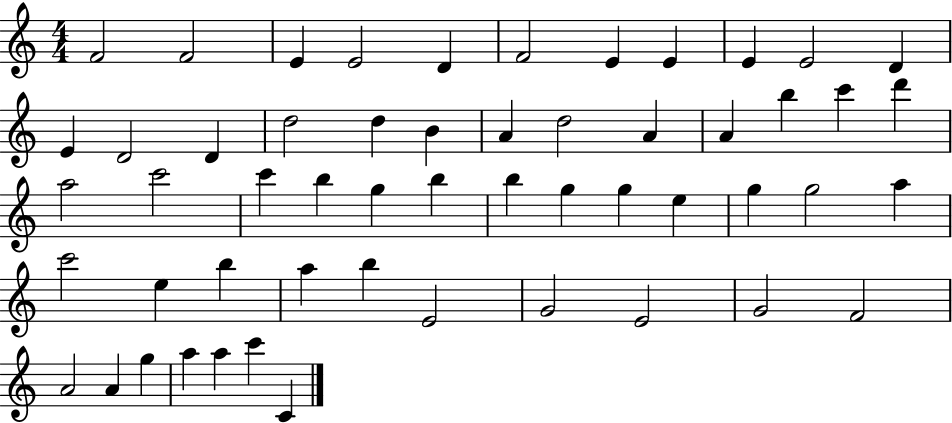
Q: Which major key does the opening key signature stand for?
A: C major